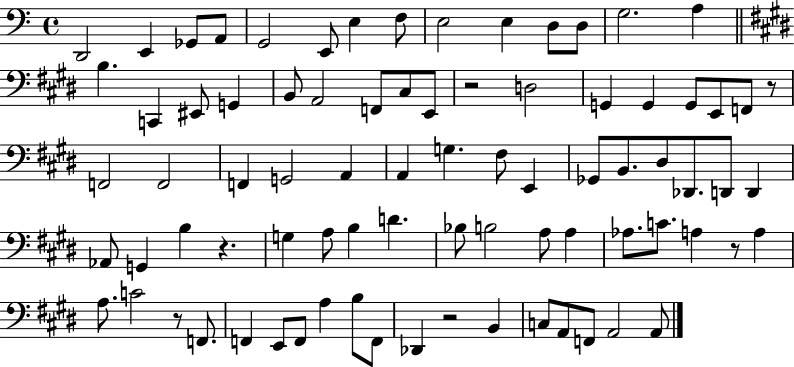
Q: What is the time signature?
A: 4/4